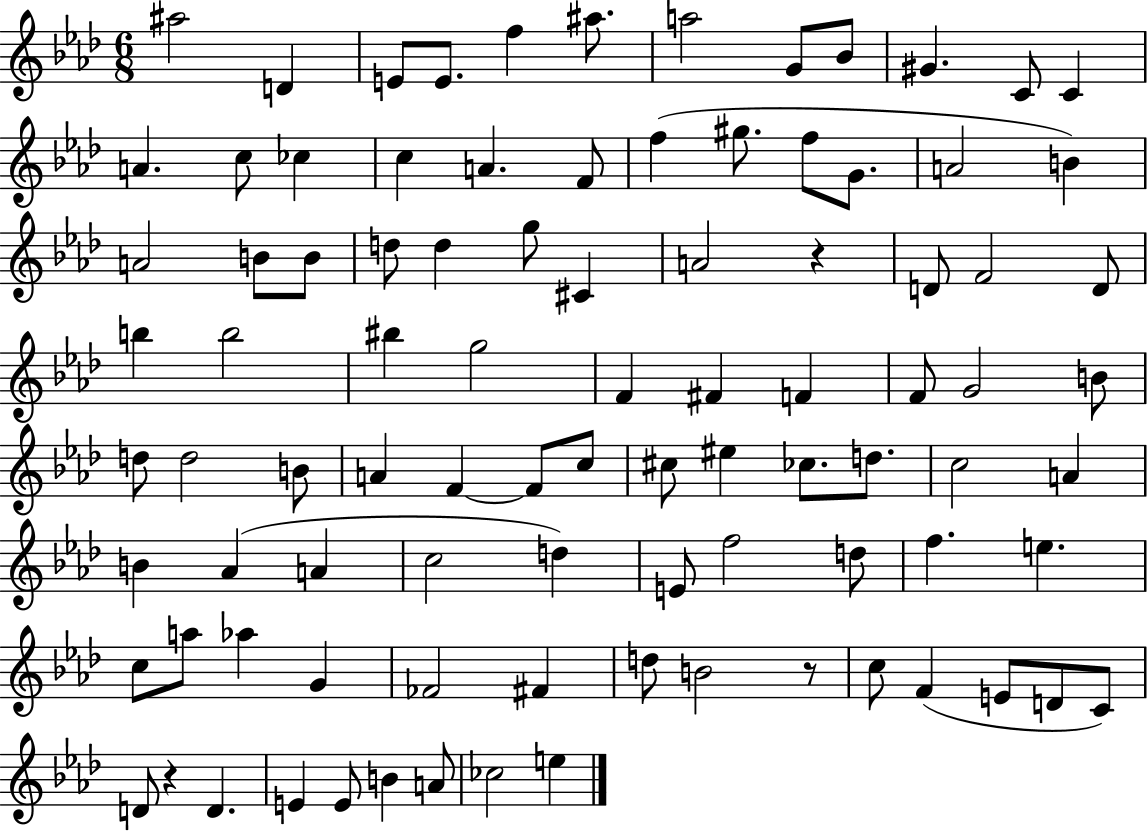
A#5/h D4/q E4/e E4/e. F5/q A#5/e. A5/h G4/e Bb4/e G#4/q. C4/e C4/q A4/q. C5/e Cb5/q C5/q A4/q. F4/e F5/q G#5/e. F5/e G4/e. A4/h B4/q A4/h B4/e B4/e D5/e D5/q G5/e C#4/q A4/h R/q D4/e F4/h D4/e B5/q B5/h B#5/q G5/h F4/q F#4/q F4/q F4/e G4/h B4/e D5/e D5/h B4/e A4/q F4/q F4/e C5/e C#5/e E#5/q Cb5/e. D5/e. C5/h A4/q B4/q Ab4/q A4/q C5/h D5/q E4/e F5/h D5/e F5/q. E5/q. C5/e A5/e Ab5/q G4/q Fb4/h F#4/q D5/e B4/h R/e C5/e F4/q E4/e D4/e C4/e D4/e R/q D4/q. E4/q E4/e B4/q A4/e Cb5/h E5/q